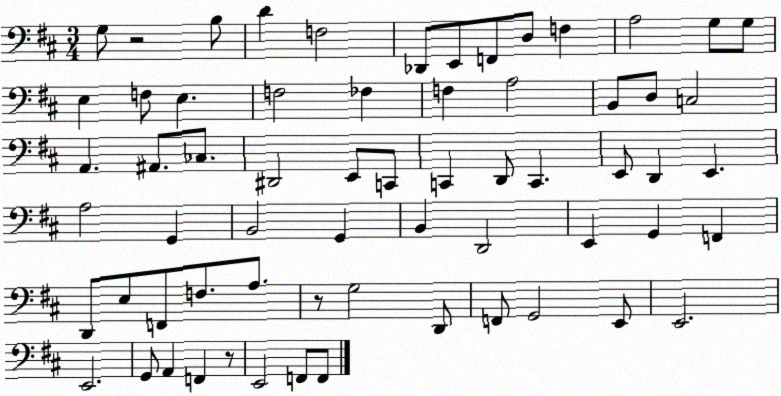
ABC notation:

X:1
T:
M:3/4
L:1/8
K:D clef=bass
G, z4 B, | D2 =F,4 | _D,, E,, =F,, =D, =F,2 | A,4 G, G, |
E,2 =F, E,3 | =F,4 _F,2 | =F,2 A,4 | B,, D, =C,4 |
A,,3 ^A,,3/2 _C,3/2 | ^D,,4 E,, =C,, | =C,,2 D,, =C,,3 | E,, D,,2 E,,3 |
A,4 G,,2 | B,,4 G,,2 | B,,2 D,,4 | E,,2 G,,2 =F,,2 |
D,, E, =F,, =F,3/2 A,3/2 | z G,4 D,, | =F,, G,,4 E,, | E,,6 |
E,,6 | G,, A,,2 =F,,2 z | E,,4 =F,, =F,, |]